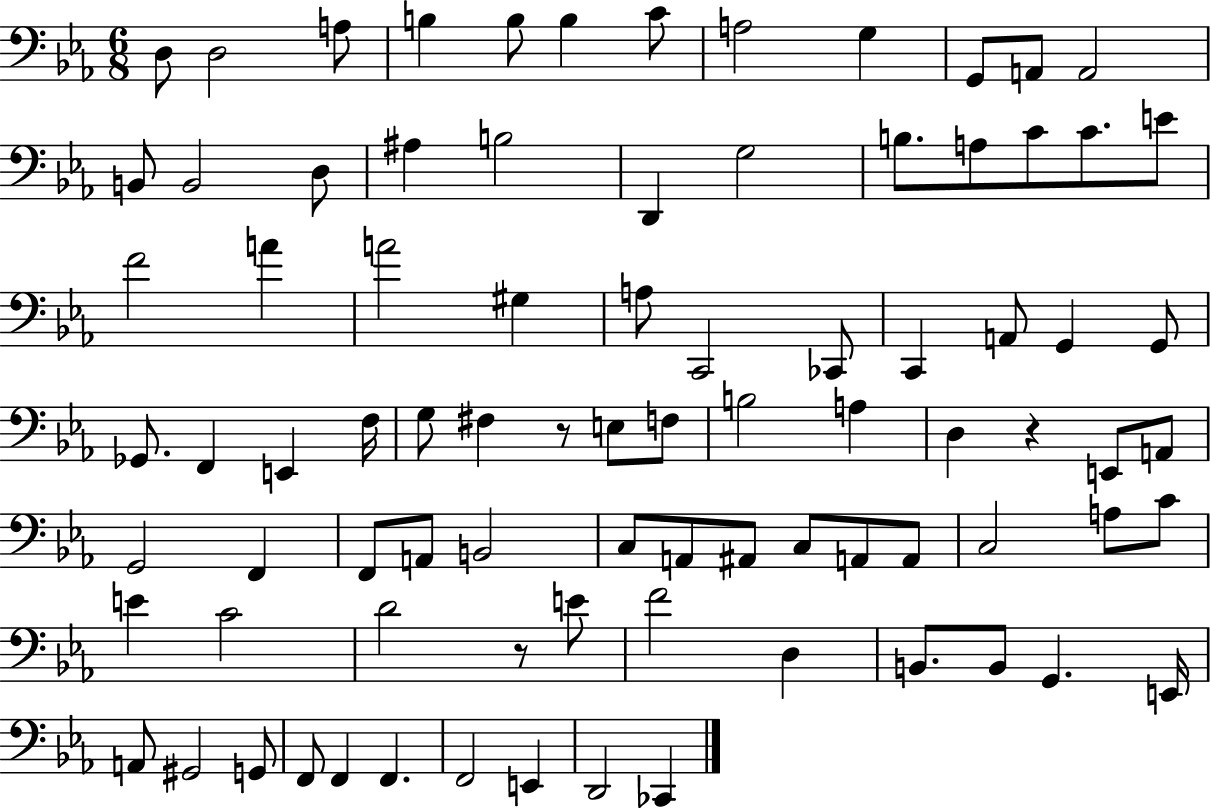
{
  \clef bass
  \numericTimeSignature
  \time 6/8
  \key ees \major
  d8 d2 a8 | b4 b8 b4 c'8 | a2 g4 | g,8 a,8 a,2 | \break b,8 b,2 d8 | ais4 b2 | d,4 g2 | b8. a8 c'8 c'8. e'8 | \break f'2 a'4 | a'2 gis4 | a8 c,2 ces,8 | c,4 a,8 g,4 g,8 | \break ges,8. f,4 e,4 f16 | g8 fis4 r8 e8 f8 | b2 a4 | d4 r4 e,8 a,8 | \break g,2 f,4 | f,8 a,8 b,2 | c8 a,8 ais,8 c8 a,8 a,8 | c2 a8 c'8 | \break e'4 c'2 | d'2 r8 e'8 | f'2 d4 | b,8. b,8 g,4. e,16 | \break a,8 gis,2 g,8 | f,8 f,4 f,4. | f,2 e,4 | d,2 ces,4 | \break \bar "|."
}